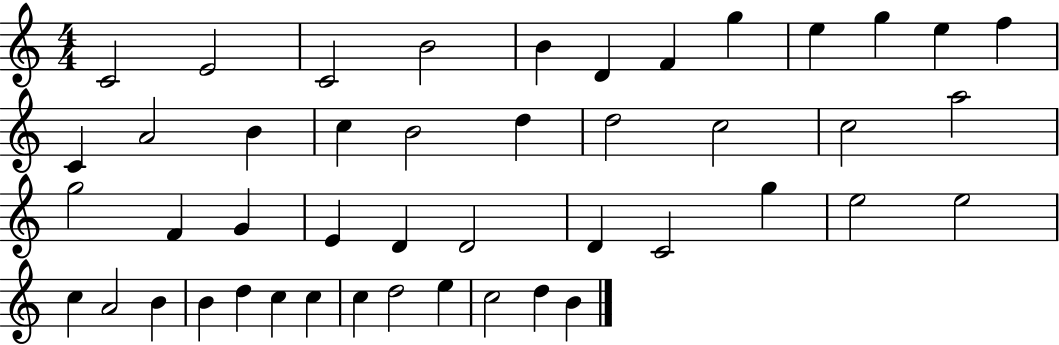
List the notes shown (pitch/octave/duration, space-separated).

C4/h E4/h C4/h B4/h B4/q D4/q F4/q G5/q E5/q G5/q E5/q F5/q C4/q A4/h B4/q C5/q B4/h D5/q D5/h C5/h C5/h A5/h G5/h F4/q G4/q E4/q D4/q D4/h D4/q C4/h G5/q E5/h E5/h C5/q A4/h B4/q B4/q D5/q C5/q C5/q C5/q D5/h E5/q C5/h D5/q B4/q